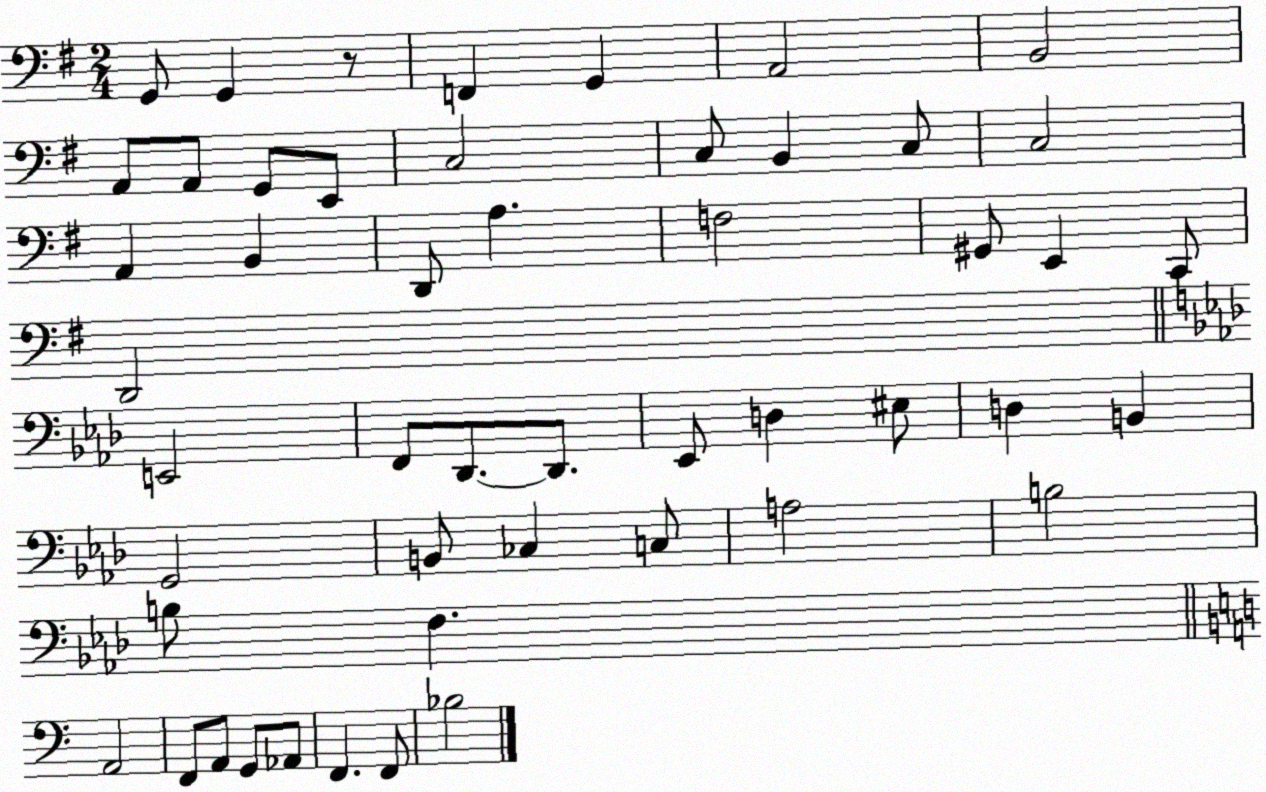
X:1
T:
M:2/4
L:1/8
K:G clef=bass
G,, G,,2 z | =F,,2 G,,2 | A,,4 | B,,4 |
A,, A,, G,, E,, | C,4 | C, B,,2 C, | C,4 |
A,,2 B,,2 | D,, A,3 | =F,4 | ^G,, E,,2 C,, |
D,,4 ||
K:Ab clef=bass
=E,,4 | F,, D,,3/2- D,,3/2 | E,, =D,2 ^E, | =D,2 =B,,2 |
G,,4 | =B,, _C,2 =C, | =A,4 | =B,4 |
=B, F,3 ||
K:Am clef=bass
A,,4 | F,, A,, G,, _A,, | F,,3 F,, | _B,4 |]